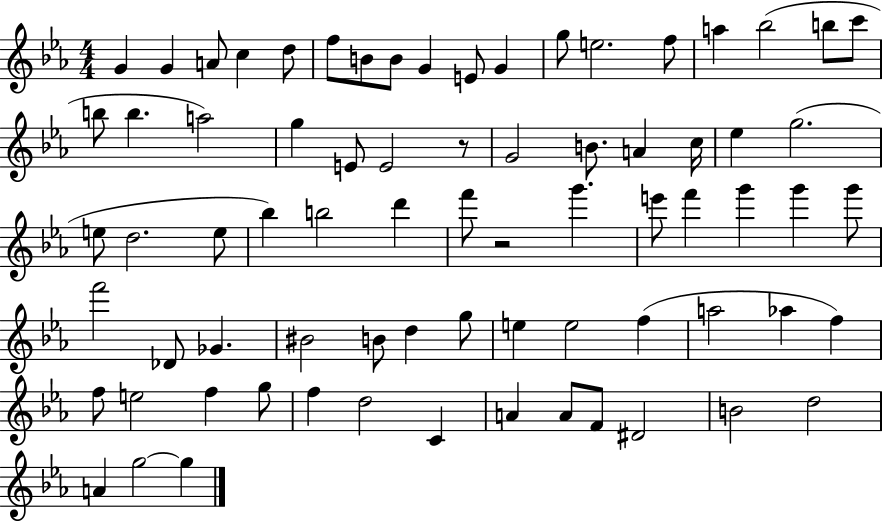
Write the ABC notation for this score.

X:1
T:
M:4/4
L:1/8
K:Eb
G2 G2 =A c2 d | f =B =B G2 =E G2 | g =e6 f | =a2 (b4 =b c' |
=b =b3 =a4) | g2 =E =E4 z | G4 =B3/2 =A2 c/2 | e2 (g6 |
=e d6 =e | b2) =b4 d'2 | f' z4 g'3 | =e' f'2 g'2 g'2 g' |
f'4 _D _G3 | ^B4 =B d2 g | =e2 =e4 (f2 | =a4 _a2 f2) |
f =e4 f2 g | f2 d4 C2 | =A2 =A F ^D4 | =B4 d4 |
=A2 g4- g2 |]